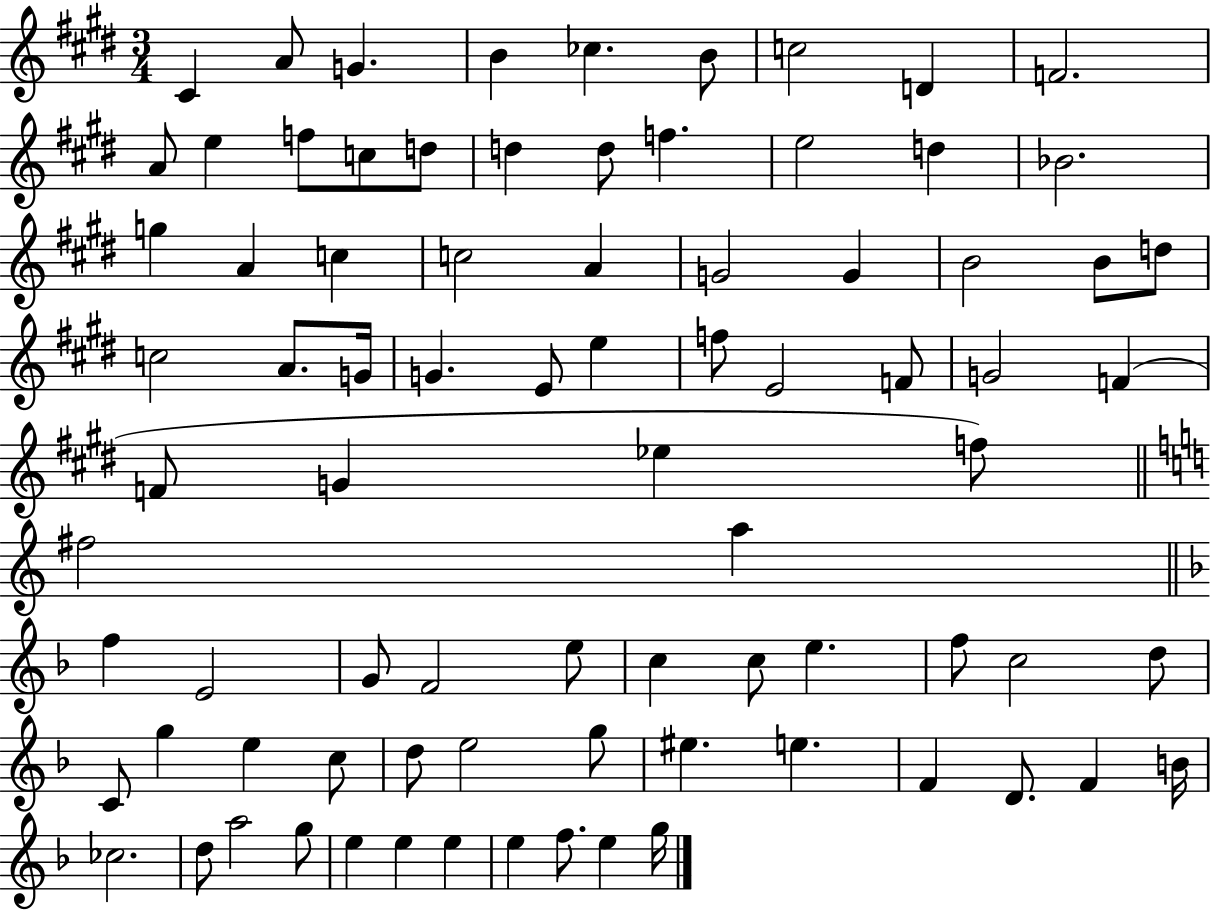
X:1
T:
M:3/4
L:1/8
K:E
C2 A =G3 | B2 _c3 B | =c4 =D2 | =F6 |
A e2 =f =c =d | =d2 =d =f3 | e4 =d2 | _B6 |
=g2 A2 =c2 | =c4 A2 | =G4 =G2 | B4 B =d |
=c4 A3/2 =G/2 | =G3 E e2 | =f E4 =F | =G4 (=F2 |
=F =G2 _e2 =f) ||
K:C
^f4 a2 ||
K:Dm
f2 E4 | G F4 e | c2 c e3 | f c4 d |
C g2 e2 c | d e4 g | ^e3 =e3 | F2 D3/2 F2 =B/2 |
_c6 | d a4 g | e2 e2 e2 | e2 f3/2 e2 g/2 |]